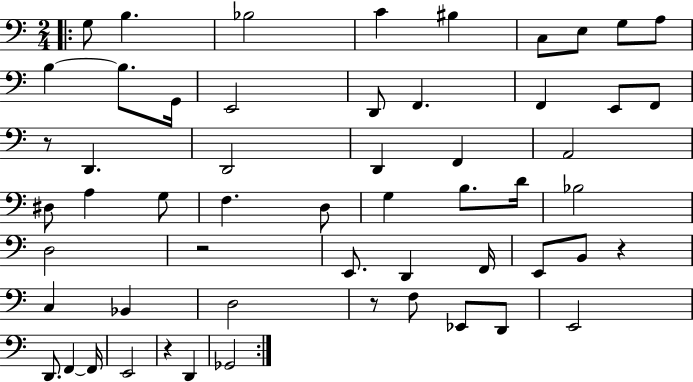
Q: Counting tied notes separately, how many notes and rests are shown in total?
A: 56